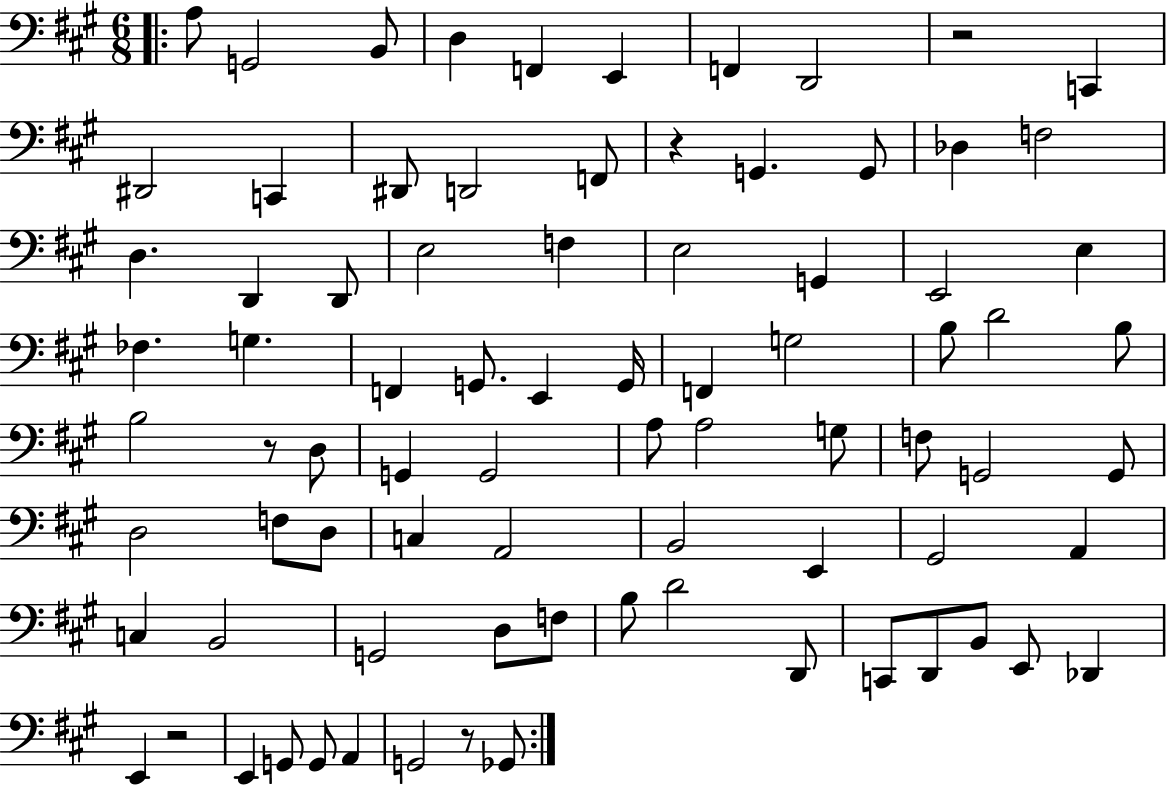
{
  \clef bass
  \numericTimeSignature
  \time 6/8
  \key a \major
  \repeat volta 2 { \bar ".|:" a8 g,2 b,8 | d4 f,4 e,4 | f,4 d,2 | r2 c,4 | \break dis,2 c,4 | dis,8 d,2 f,8 | r4 g,4. g,8 | des4 f2 | \break d4. d,4 d,8 | e2 f4 | e2 g,4 | e,2 e4 | \break fes4. g4. | f,4 g,8. e,4 g,16 | f,4 g2 | b8 d'2 b8 | \break b2 r8 d8 | g,4 g,2 | a8 a2 g8 | f8 g,2 g,8 | \break d2 f8 d8 | c4 a,2 | b,2 e,4 | gis,2 a,4 | \break c4 b,2 | g,2 d8 f8 | b8 d'2 d,8 | c,8 d,8 b,8 e,8 des,4 | \break e,4 r2 | e,4 g,8 g,8 a,4 | g,2 r8 ges,8 | }
}